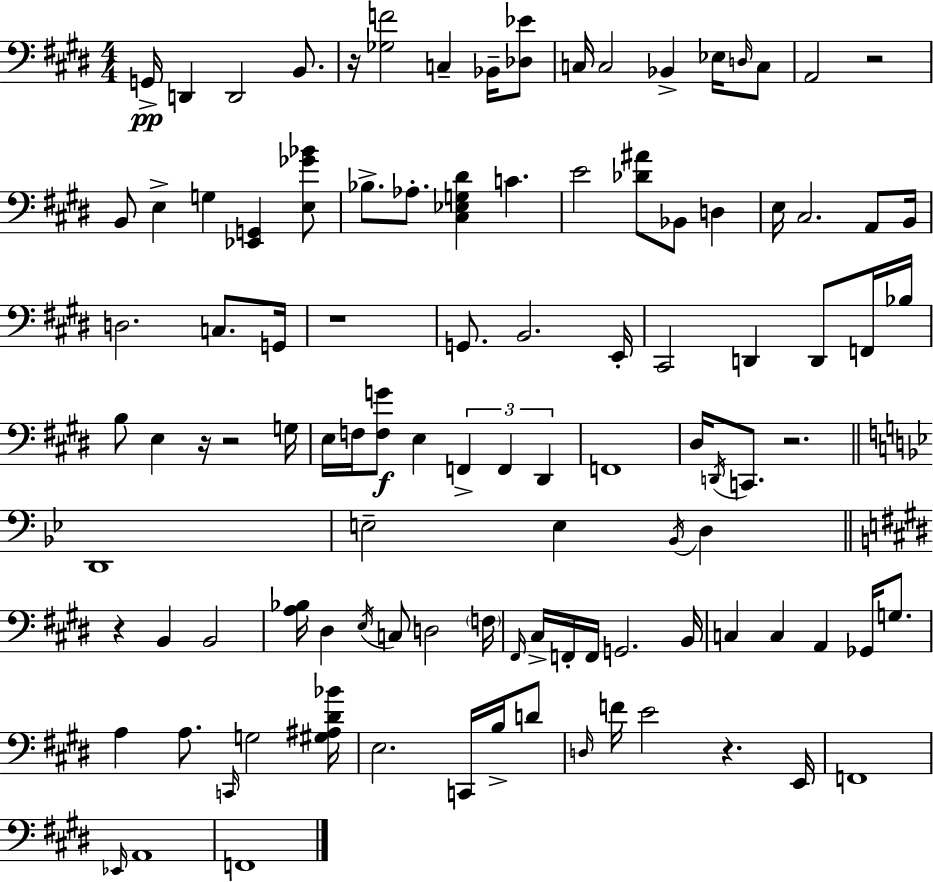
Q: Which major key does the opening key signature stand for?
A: E major